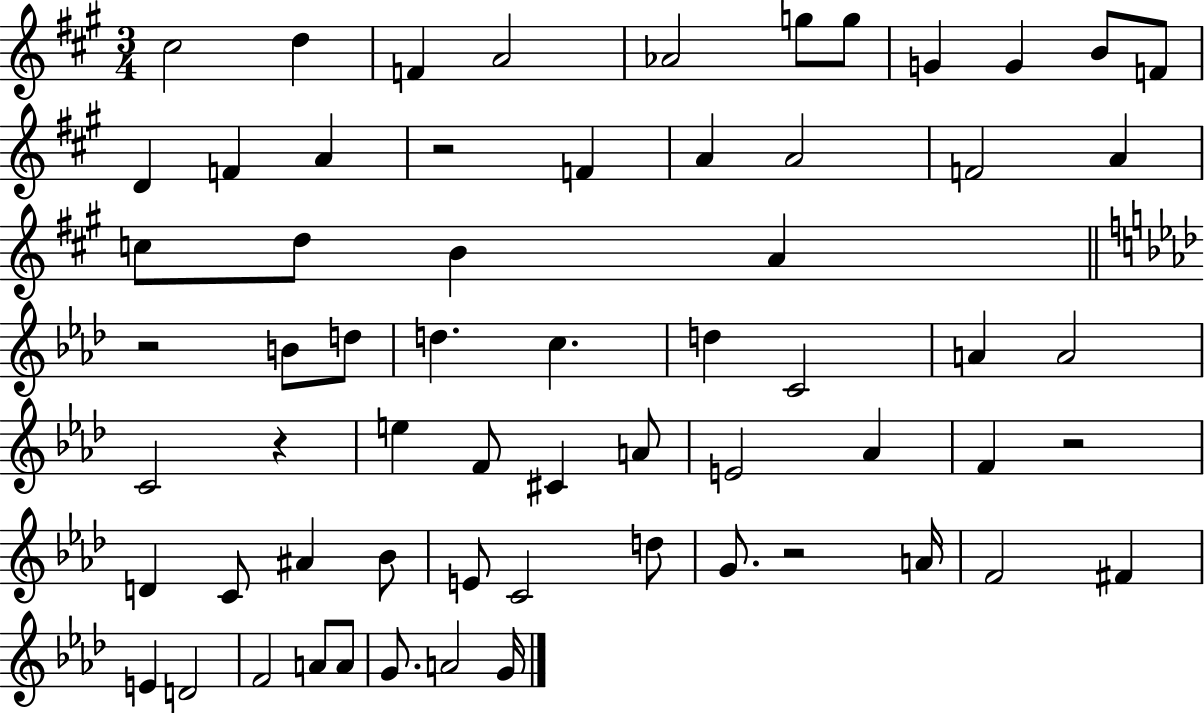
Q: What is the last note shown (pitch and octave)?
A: G4